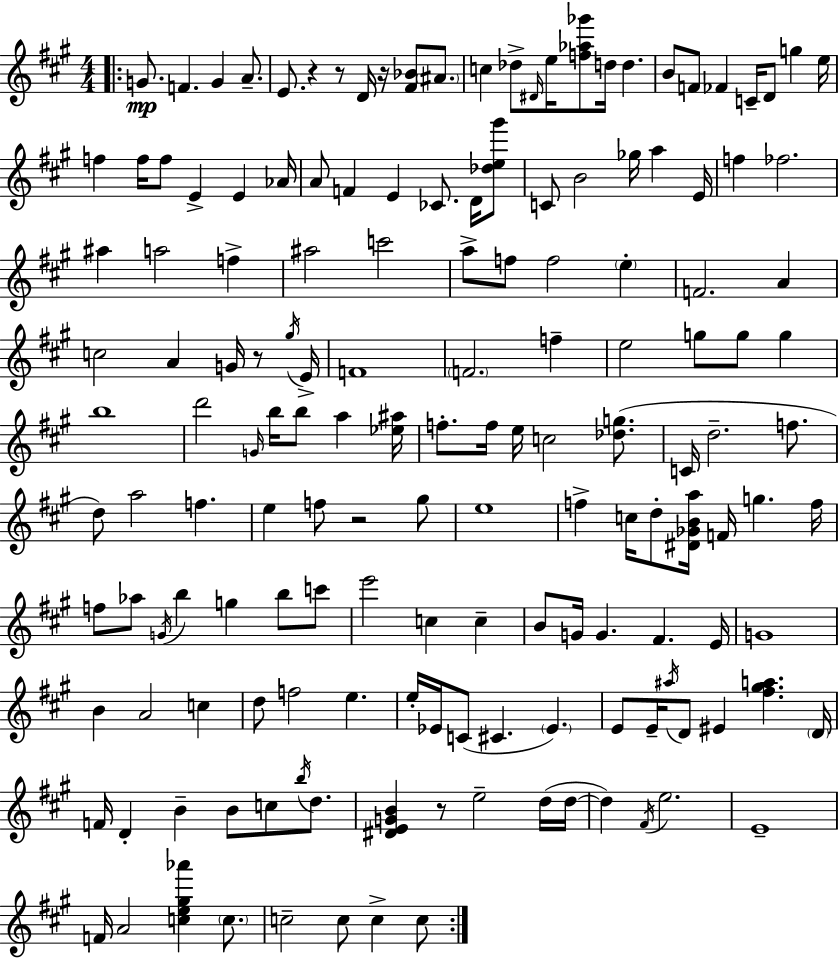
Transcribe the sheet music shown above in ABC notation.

X:1
T:
M:4/4
L:1/8
K:A
|: !mp!=G3/2 =F3 =G2 !tenuto!A3/2 | E3/2 z2 z D/2 z/2 [F_B] ^A3/2 | =c2 !accent!_d {^D/2} e/2 [=f_a_g'] =d/2 =d3 | B =F _F2 !tenuto!=C/2 D =g2 e/2 |
=f2 =f/2 =f !accent!E2 E2 _A/2 | A =F2 E2 _C3/2 D/2 [_deg'] | =C B4 _g/2 a2 E/2 | =f2 _f6 |
^a2 =a4 !accent!=f2 | ^a4 =c'4 | !accent!a =f =f4 .e2 | =F6 A2 |
=c4 A2 =G/2 z {/^g/2} !accent!E/2 | =F8 | =F6 !tenuto!=f2 | e4 =g =g =g2 |
b8 | d'4 {=G/2} b/2 b a2 [_e^a]/2 | .=f3/2 =f/2 e/2 =c4 ([_d=g]3/2 | =C/2 !tenuto!d6 =f3/2 |
d) a4 =f3 | e2 =f z4 g | e8 | !accent!=f2 =c/2 .d [^D_GBa]/2 =F/2 =g3 =f/2 |
=f _a {/=G/2} b2 =g2 b =c' | e'4 =c2 !tenuto!=c2 | B =G/2 =G3 F3 E/2 | =G8 |
B2 A4 =c2 | d =f4 e3 | .e/2 _E/2 (=C ^C3 _E3) | E !tenuto!E/2 {/^a/2} D ^E2 [fg=a]3 D/2 |
=F/2 .D2 !tenuto!B2 B =c {/b/2} d3/2 | [^DE=GB]2 z !tenuto!e4 (=d/2 =d/2- | d2) {/F/2} e6 | !tenuto!E8 |
=F/2 A4 [=ceg_a']2 =c3/2 | !tenuto!=c4 =c !accent!=c2 =c :|